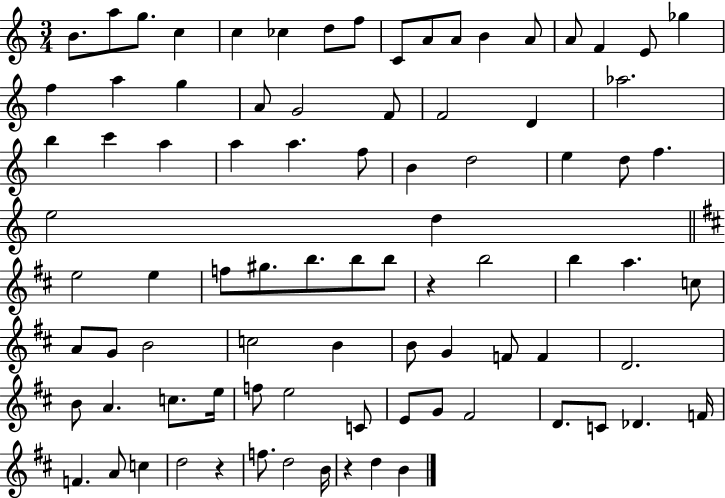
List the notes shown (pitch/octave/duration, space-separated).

B4/e. A5/e G5/e. C5/q C5/q Cb5/q D5/e F5/e C4/e A4/e A4/e B4/q A4/e A4/e F4/q E4/e Gb5/q F5/q A5/q G5/q A4/e G4/h F4/e F4/h D4/q Ab5/h. B5/q C6/q A5/q A5/q A5/q. F5/e B4/q D5/h E5/q D5/e F5/q. E5/h D5/q E5/h E5/q F5/e G#5/e. B5/e. B5/e B5/e R/q B5/h B5/q A5/q. C5/e A4/e G4/e B4/h C5/h B4/q B4/e G4/q F4/e F4/q D4/h. B4/e A4/q. C5/e. E5/s F5/e E5/h C4/e E4/e G4/e F#4/h D4/e. C4/e Db4/q. F4/s F4/q. A4/e C5/q D5/h R/q F5/e. D5/h B4/s R/q D5/q B4/q